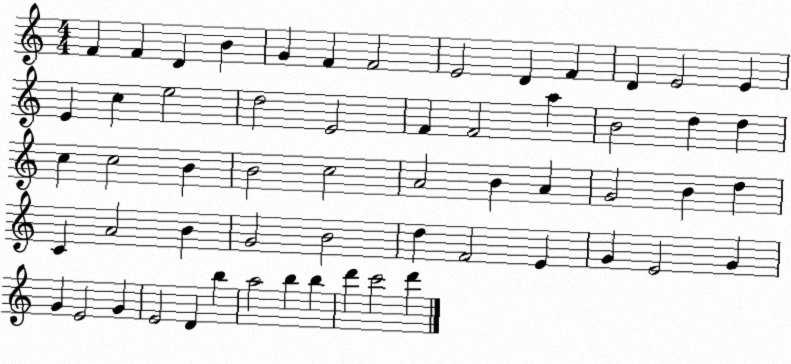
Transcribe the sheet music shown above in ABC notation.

X:1
T:
M:4/4
L:1/8
K:C
F2 F2 D2 B2 | G2 F2 F4 | E4 D2 F2 | D2 E4 E2 |
E2 c2 e4 | d4 E4 | F2 F4 a2 | B4 d2 d2 |
c2 c4 B2 | B4 c4 | A4 B2 A2 | G4 B2 d2 |
C2 A4 B2 | G4 B4 | d2 F4 E2 | G2 E4 G2 |
G2 E4 G2 | E4 D2 b2 | a4 b2 b2 | d'2 c'4 d'2 |]